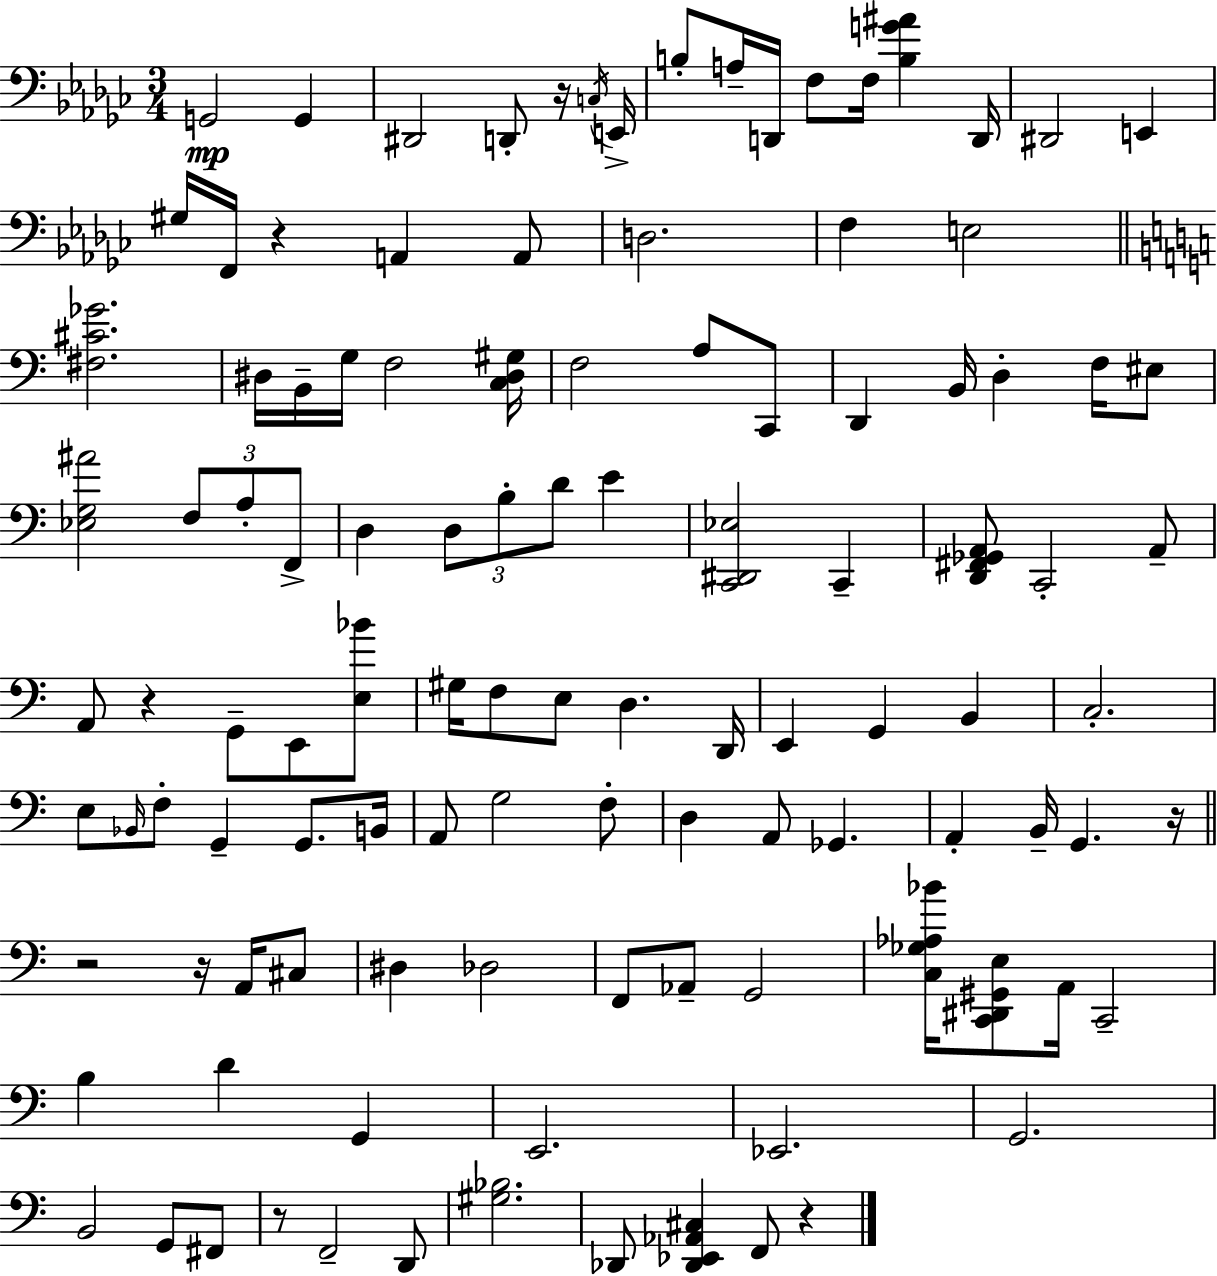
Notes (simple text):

G2/h G2/q D#2/h D2/e R/s {C3/s} E2/s B3/e A3/s D2/s F3/e F3/s [B3,G4,A#4]/q D2/s D#2/h E2/q G#3/s F2/s R/q A2/q A2/e D3/h. F3/q E3/h [F#3,C#4,Gb4]/h. D#3/s B2/s G3/s F3/h [C3,D#3,G#3]/s F3/h A3/e C2/e D2/q B2/s D3/q F3/s E#3/e [Eb3,G3,A#4]/h 3(F3/e A3/e F2/e) D3/q 3(D3/e B3/e D4/e) E4/q [C2,D#2,Eb3]/h C2/q [D2,F#2,Gb2,A2]/e C2/h A2/e A2/e R/q G2/e E2/e [E3,Bb4]/e G#3/s F3/e E3/e D3/q. D2/s E2/q G2/q B2/q C3/h. E3/e {Bb2/s} F3/e G2/q G2/e. B2/s A2/e G3/h F3/e D3/q A2/e Gb2/q. A2/q B2/s G2/q. R/s R/h R/s A2/s C#3/e D#3/q Db3/h F2/e Ab2/e G2/h [C3,Gb3,Ab3,Bb4]/s [C2,D#2,G#2,E3]/e A2/s C2/h B3/q D4/q G2/q E2/h. Eb2/h. G2/h. B2/h G2/e F#2/e R/e F2/h D2/e [G#3,Bb3]/h. Db2/e [Db2,Eb2,Ab2,C#3]/q F2/e R/q